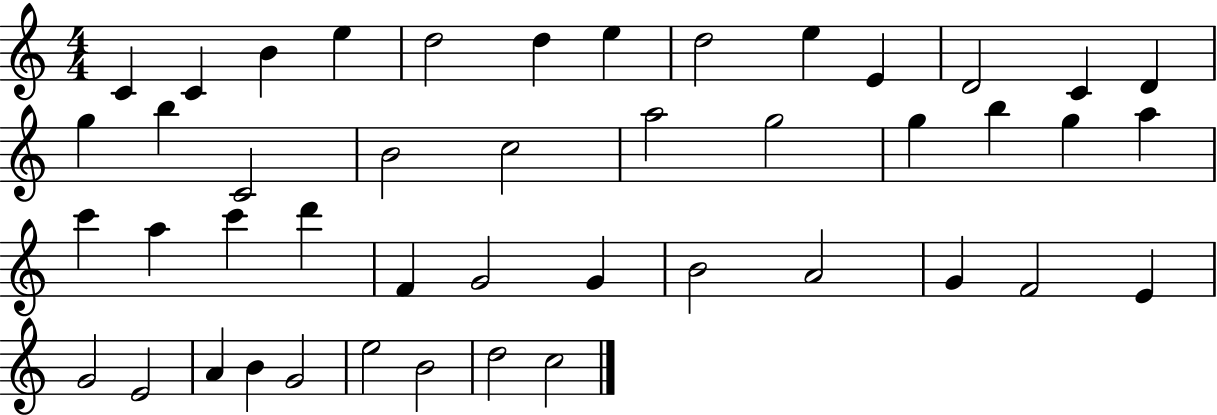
{
  \clef treble
  \numericTimeSignature
  \time 4/4
  \key c \major
  c'4 c'4 b'4 e''4 | d''2 d''4 e''4 | d''2 e''4 e'4 | d'2 c'4 d'4 | \break g''4 b''4 c'2 | b'2 c''2 | a''2 g''2 | g''4 b''4 g''4 a''4 | \break c'''4 a''4 c'''4 d'''4 | f'4 g'2 g'4 | b'2 a'2 | g'4 f'2 e'4 | \break g'2 e'2 | a'4 b'4 g'2 | e''2 b'2 | d''2 c''2 | \break \bar "|."
}